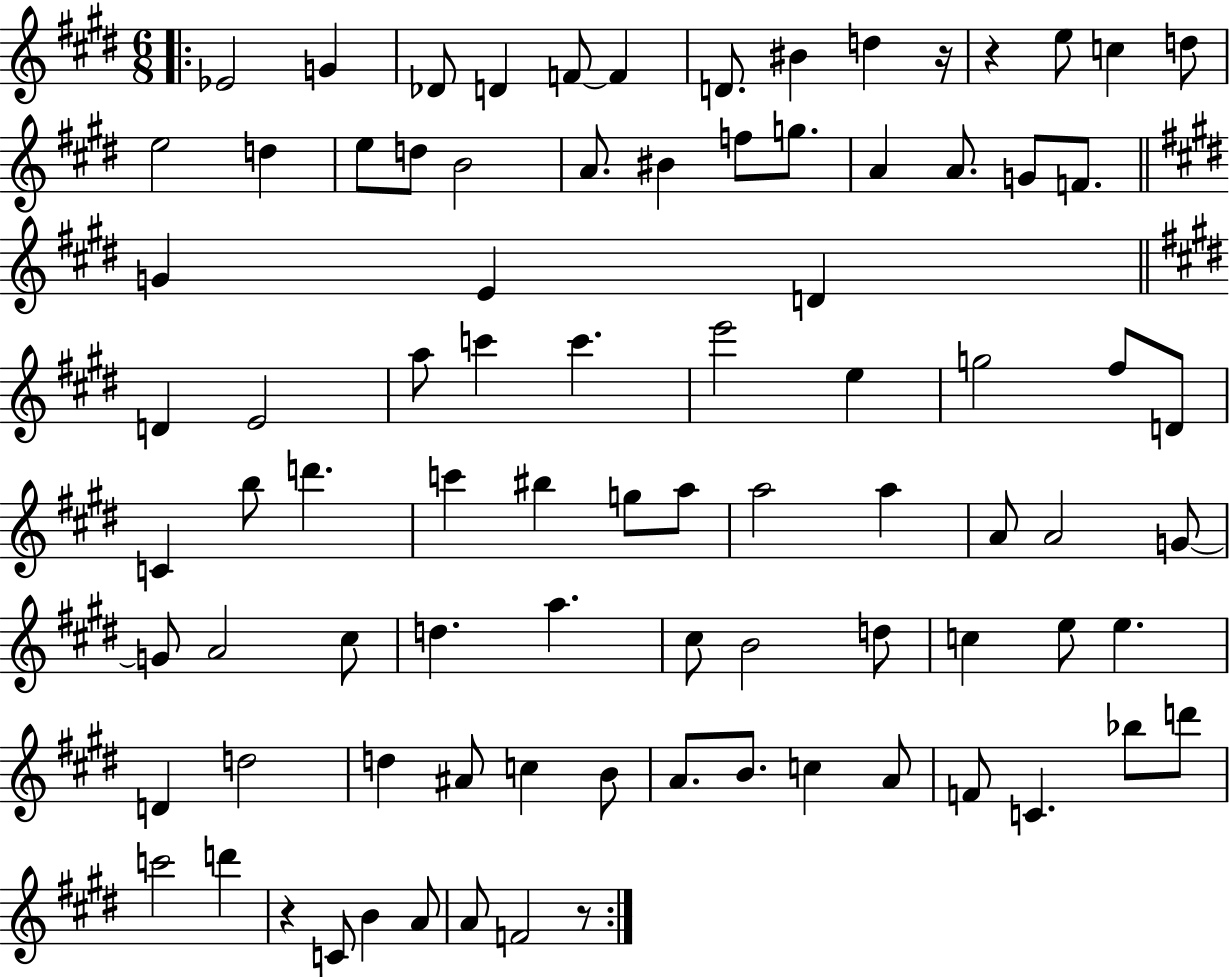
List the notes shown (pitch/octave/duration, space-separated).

Eb4/h G4/q Db4/e D4/q F4/e F4/q D4/e. B#4/q D5/q R/s R/q E5/e C5/q D5/e E5/h D5/q E5/e D5/e B4/h A4/e. B#4/q F5/e G5/e. A4/q A4/e. G4/e F4/e. G4/q E4/q D4/q D4/q E4/h A5/e C6/q C6/q. E6/h E5/q G5/h F#5/e D4/e C4/q B5/e D6/q. C6/q B#5/q G5/e A5/e A5/h A5/q A4/e A4/h G4/e G4/e A4/h C#5/e D5/q. A5/q. C#5/e B4/h D5/e C5/q E5/e E5/q. D4/q D5/h D5/q A#4/e C5/q B4/e A4/e. B4/e. C5/q A4/e F4/e C4/q. Bb5/e D6/e C6/h D6/q R/q C4/e B4/q A4/e A4/e F4/h R/e